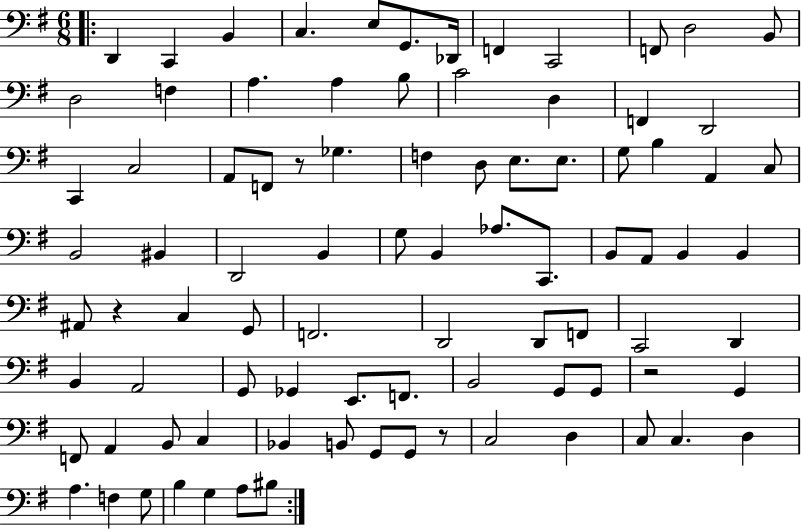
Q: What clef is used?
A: bass